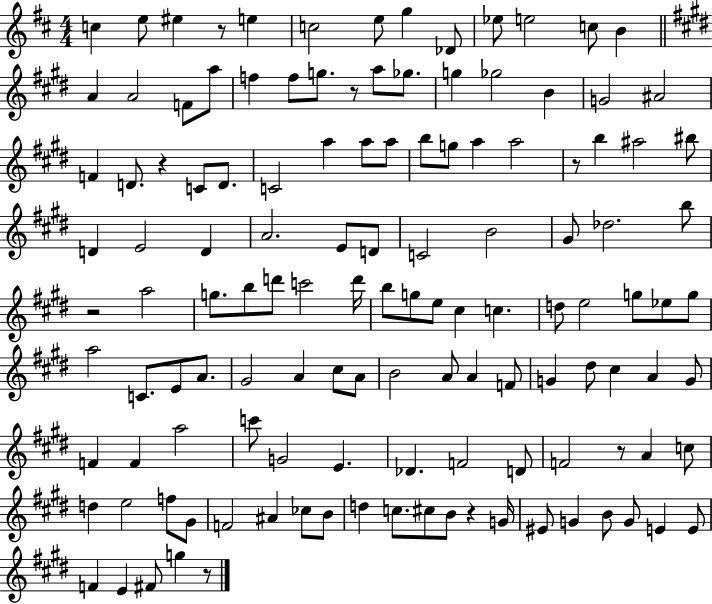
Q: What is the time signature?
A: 4/4